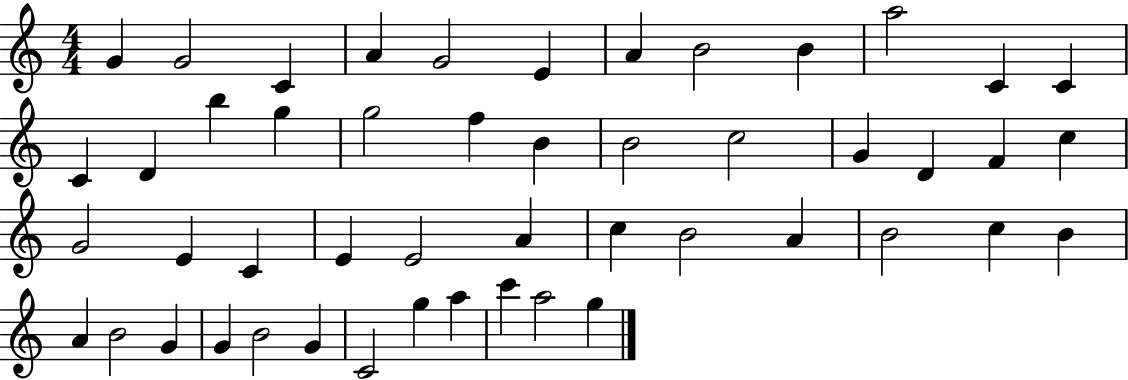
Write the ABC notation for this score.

X:1
T:
M:4/4
L:1/8
K:C
G2 G4 C2 | A2 G4 E2 | A2 B4 B2 | a4 C2 C2 |
C2 D2 b2 g2 | g4 f2 B2 | B4 c4 | G2 D2 F2 c2 |
G4 E2 C2 | E2 E4 A2 | c2 B4 A2 | B4 c2 B2 |
A2 B4 G2 | G2 B4 G2 | C4 g2 a2 | c'2 a4 g2 |]